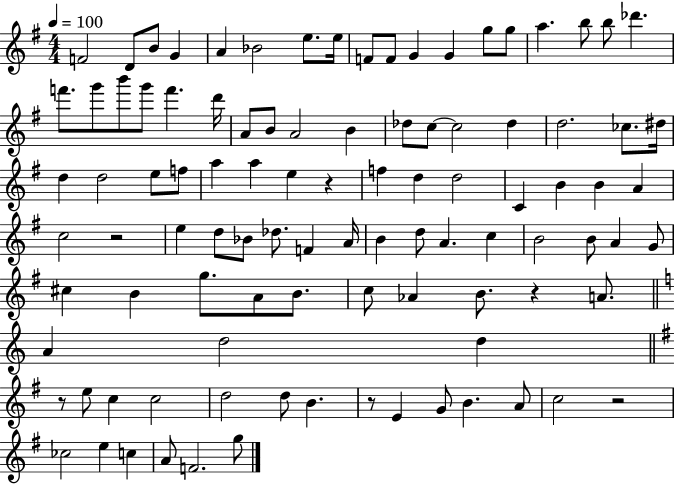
X:1
T:
M:4/4
L:1/8
Q:1/4=100
K:G
=F4 D B G2 | A2 _B4 e3/2 e/2 | =F =F G2 G2 g g | a3 b b _d'3 |
=f'3/2 g' b' g' =f'3 d'/2 | A B A4 B2 | _d c- c4 _d2 | d6 _c3/2 ^d/2 |
d2 d4 e =f | a2 a2 e2 z2 | =f2 d2 d4 | C2 B2 B2 A2 |
c4 z4 | e2 d _B _d3/2 =F2 A/2 | B2 d A3 c2 | B4 B A2 G |
^c2 B2 g3/2 A B3/2 | c _A2 B3/2 z2 =A3/2 ||
K:C
A2 d4 d2 ||
K:G
z e c2 c4 | d4 d B3 | z E2 G B3 A | c4 z4 |
_c4 e2 =c2 | A =F6 g |]